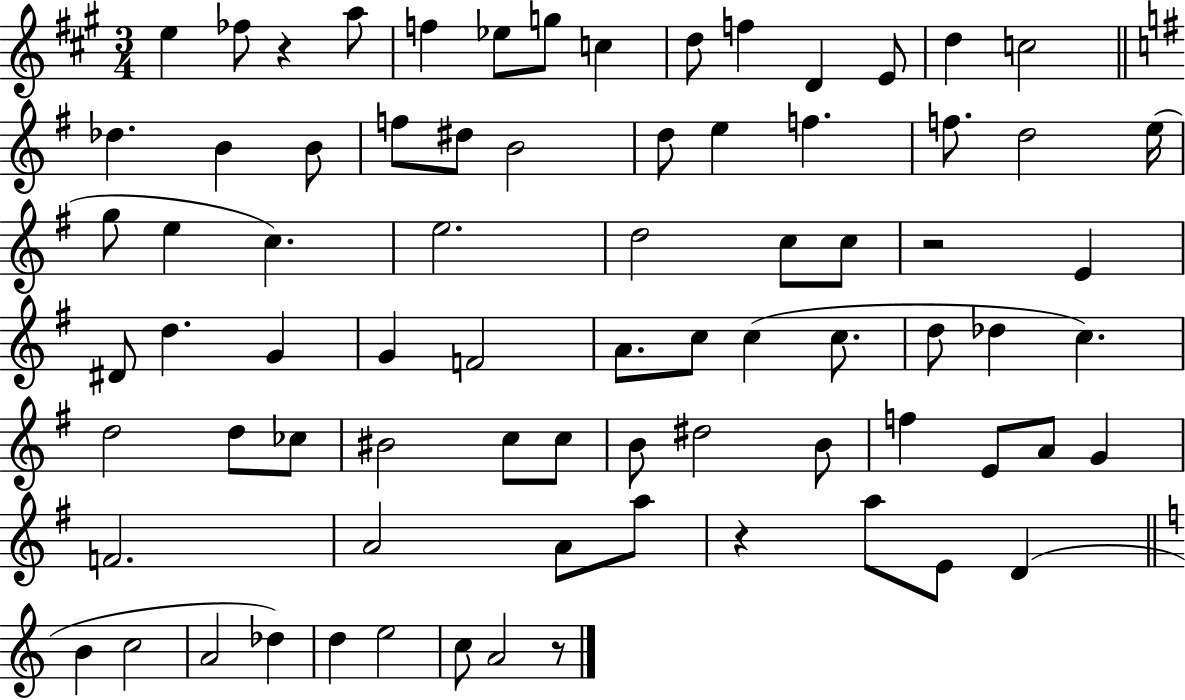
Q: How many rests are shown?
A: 4